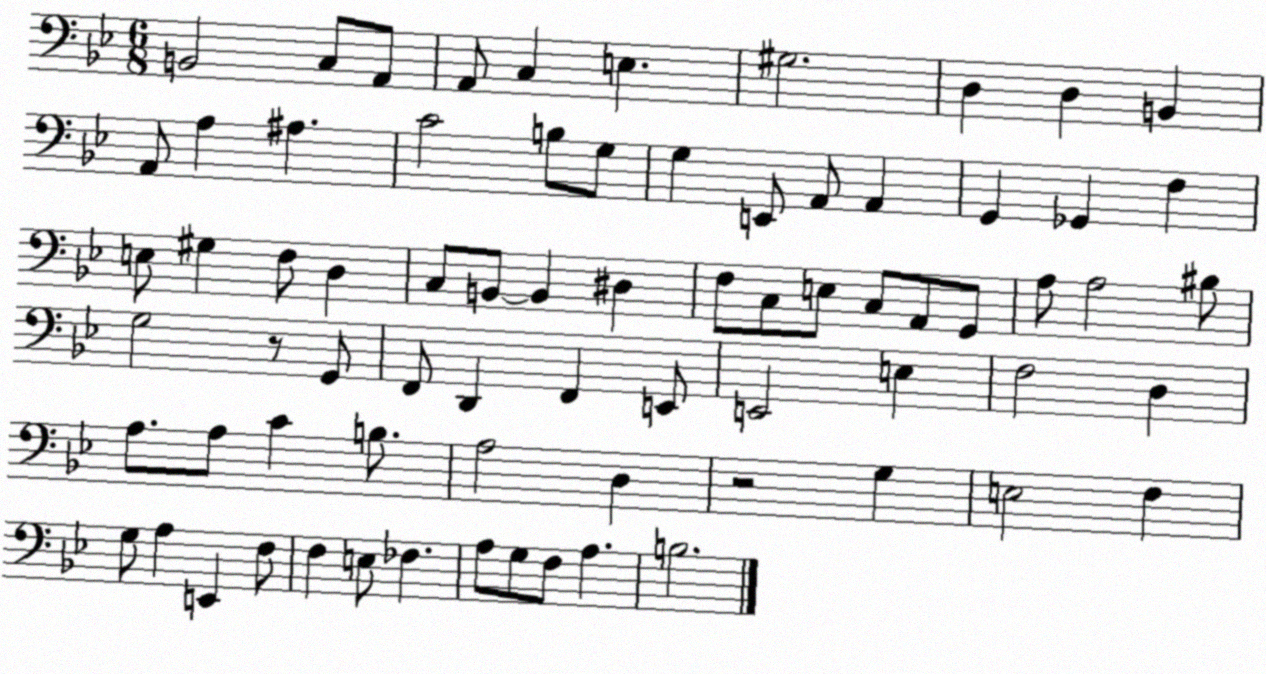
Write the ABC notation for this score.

X:1
T:
M:6/8
L:1/8
K:Bb clef=bass
=B,,4 C, A,, | A,, C,2 =E,3 | ^G,6 | D,2 D,2 =B,,2 |
A,, A,2 ^A,3 | C4 =B, G, | G,2 =E,, A,, A,,2 | G,,2 _G,,2 F,2 |
=E, ^G,2 F, D,2 | C, =B,,- =B,,2 ^D,2 | F, C, =E, C, A,, G,, | A, A,4 ^B, |
G,4 z G,, | F,, D,,2 F,,2 =E,, | =E,,4 =E,2 | F,4 D,2 |
A,3/2 A, C2 =B,3/2 | A,4 D,2 | z4 G,2 | =E,4 F,2 |
G, A,2 =E,,2 F, | F,2 =E, _F,3 | A, G, F, A,3 | =B,6 |]